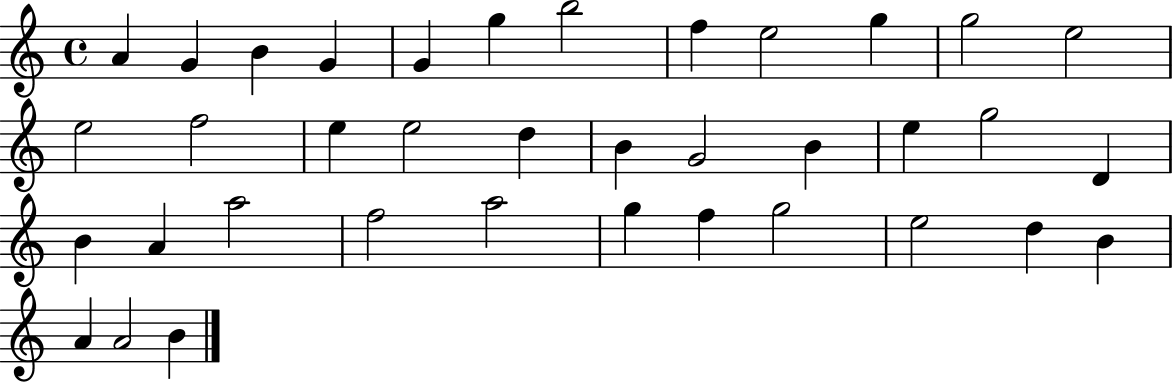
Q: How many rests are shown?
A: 0